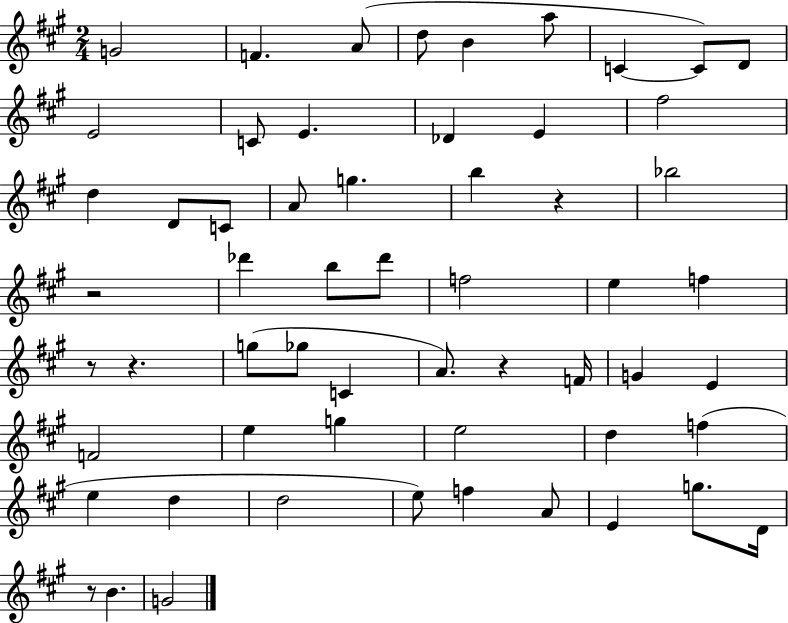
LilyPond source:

{
  \clef treble
  \numericTimeSignature
  \time 2/4
  \key a \major
  g'2 | f'4. a'8( | d''8 b'4 a''8 | c'4~ c'8) d'8 | \break e'2 | c'8 e'4. | des'4 e'4 | fis''2 | \break d''4 d'8 c'8 | a'8 g''4. | b''4 r4 | bes''2 | \break r2 | des'''4 b''8 des'''8 | f''2 | e''4 f''4 | \break r8 r4. | g''8( ges''8 c'4 | a'8.) r4 f'16 | g'4 e'4 | \break f'2 | e''4 g''4 | e''2 | d''4 f''4( | \break e''4 d''4 | d''2 | e''8) f''4 a'8 | e'4 g''8. d'16 | \break r8 b'4. | g'2 | \bar "|."
}